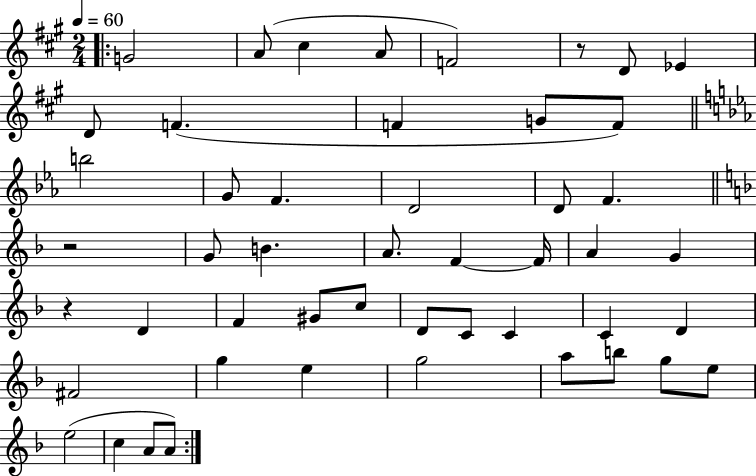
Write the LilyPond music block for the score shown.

{
  \clef treble
  \numericTimeSignature
  \time 2/4
  \key a \major
  \tempo 4 = 60
  \repeat volta 2 { \bar ".|:" g'2 | a'8( cis''4 a'8 | f'2) | r8 d'8 ees'4 | \break d'8 f'4.( | f'4 g'8 f'8) | \bar "||" \break \key ees \major b''2 | g'8 f'4. | d'2 | d'8 f'4. | \break \bar "||" \break \key d \minor r2 | g'8 b'4. | a'8. f'4~ f'16 | a'4 g'4 | \break r4 d'4 | f'4 gis'8 c''8 | d'8 c'8 c'4 | c'4 d'4 | \break fis'2 | g''4 e''4 | g''2 | a''8 b''8 g''8 e''8 | \break e''2( | c''4 a'8 a'8) | }
}